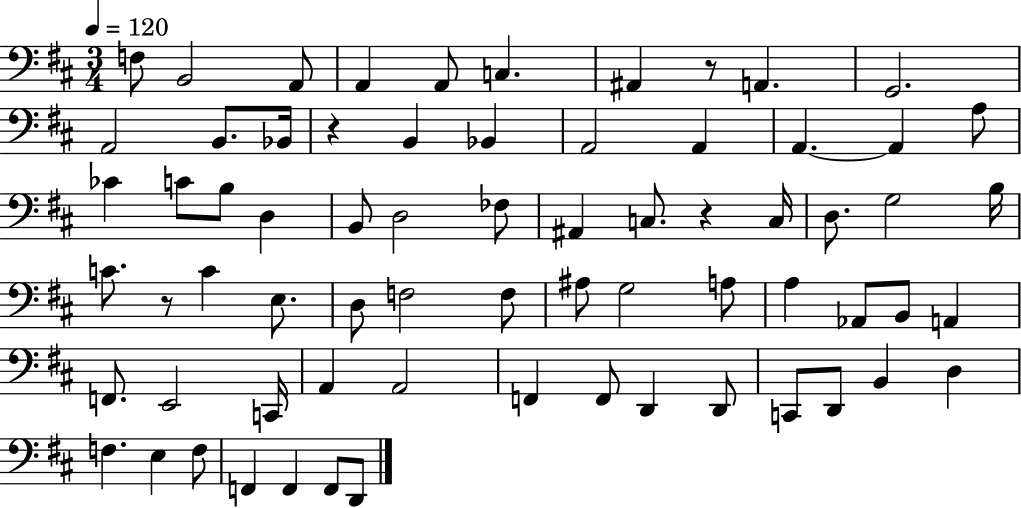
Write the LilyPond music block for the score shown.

{
  \clef bass
  \numericTimeSignature
  \time 3/4
  \key d \major
  \tempo 4 = 120
  f8 b,2 a,8 | a,4 a,8 c4. | ais,4 r8 a,4. | g,2. | \break a,2 b,8. bes,16 | r4 b,4 bes,4 | a,2 a,4 | a,4.~ a,4 a8 | \break ces'4 c'8 b8 d4 | b,8 d2 fes8 | ais,4 c8. r4 c16 | d8. g2 b16 | \break c'8. r8 c'4 e8. | d8 f2 f8 | ais8 g2 a8 | a4 aes,8 b,8 a,4 | \break f,8. e,2 c,16 | a,4 a,2 | f,4 f,8 d,4 d,8 | c,8 d,8 b,4 d4 | \break f4. e4 f8 | f,4 f,4 f,8 d,8 | \bar "|."
}